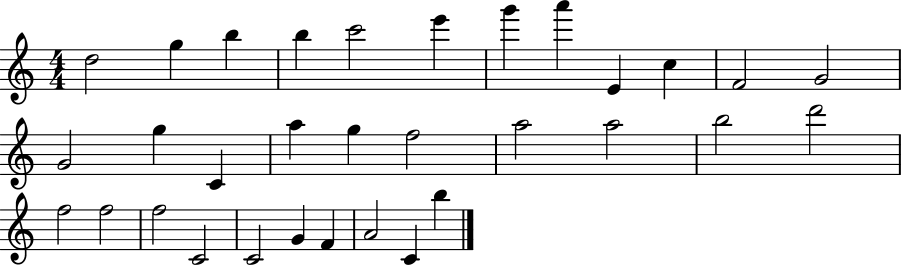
D5/h G5/q B5/q B5/q C6/h E6/q G6/q A6/q E4/q C5/q F4/h G4/h G4/h G5/q C4/q A5/q G5/q F5/h A5/h A5/h B5/h D6/h F5/h F5/h F5/h C4/h C4/h G4/q F4/q A4/h C4/q B5/q